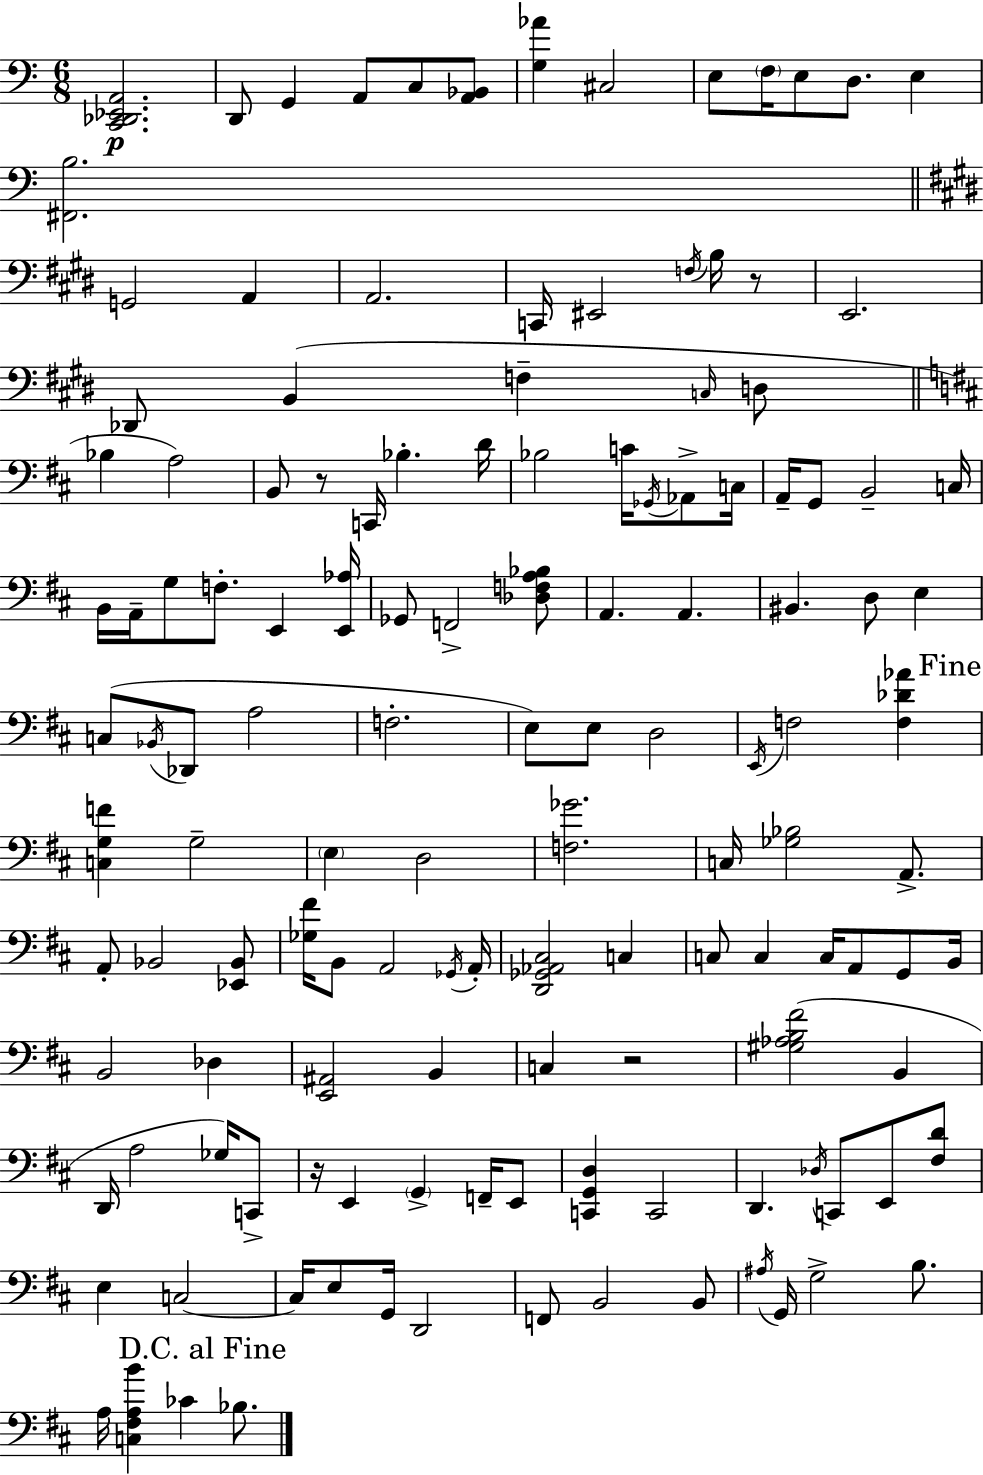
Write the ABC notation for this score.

X:1
T:
M:6/8
L:1/8
K:Am clef=bass
!p![C,,_D,,_E,,A,,]6 | D,, G,,2 A,, C, [A,,_B,,] | [G,_A]2 ^C,4 | E, F,/2 E, D,3/2 E,2 |
[^F,,B,]6 ||
K:E clef=bass
=G,,4 A,,2 | A,,6 | =C,,/2 ^E,,4 {/=F,/2} B,/2 z | E,,6 |
_D,, (B,,2 !tenuto!=F,2 {=C,/2} =D, ||
K:Bm clef=bass
_B,2 A,4) | B,, z =C,,/2 ._B,3 D/2 | _B,4 =C/2 {/_G,,/2} !accent!_A,, =C,/2 | !tenuto!A,,/2 G,, !tenuto!B,,4 =C,/2 |
B,,/2 !tenuto!A,,/2 G, .=F,3/2 E,,2 [E,,_A,]/2 | _G,, !accent!=F,,4 [_D,=F,A,_B,] | A,,3 A,,3 | ^B,,3 D, E,2 |
(=C, {/_B,,/2} _D,, A,4 | .=F,6 | E,) E, D,4 | {/E,,/2} =F,4 [=F,_D_A]2 "^Fine"|
[=C,G,=F]2 !tenuto!G,4 | E,2 D,4 | [=F,_G]6 | =C,/2 [_G,_B,]4 !accent!A,,3/2 |
.A,, _B,,4 [_E,,_B,,] | [_G,F]/2 B,, A,,4 {/_G,,/2} .A,,/2 | [D,,_G,,_A,,C,]4 =C,2 | =C, =C,2 =C,/2 A,, G,, B,,/2 |
B,,4 _D,2 | [E,,^A,,]4 B,,2 | =C,2 z4 | ([^G,_A,B,F]4 B,,2 |
D,,/2 A,4 _G,/2) !accent!=C,, | z/2 E,,2 !accent!G,,2 !tenuto!=F,,/2 E,, | [=C,,G,,D,]2 =C,,4 | D,,3 {/_D,/2} =C,, E,, [F,=D] |
E,2 =C,4- | =C,/2 E, G,,/2 D,,4 | =F,, B,,4 B,, | {/^A,/2} G,,/2 !accent!G,4 B,3/2 |
A,/2 [=C,F,A,B]2 _C2 _B,3/2 "^D.C. al Fine"|]